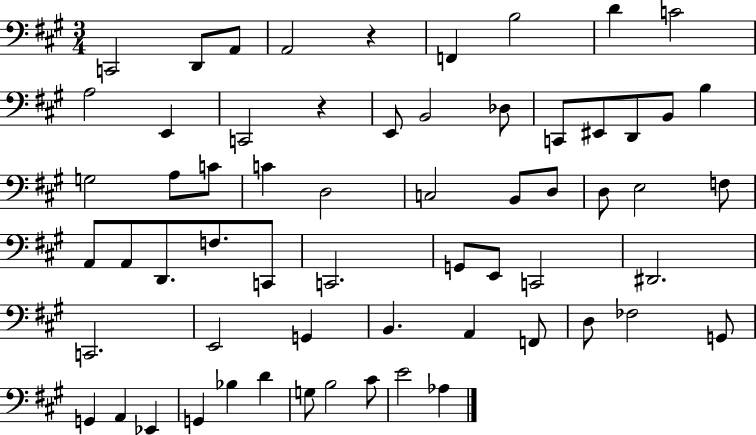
{
  \clef bass
  \numericTimeSignature
  \time 3/4
  \key a \major
  c,2 d,8 a,8 | a,2 r4 | f,4 b2 | d'4 c'2 | \break a2 e,4 | c,2 r4 | e,8 b,2 des8 | c,8 eis,8 d,8 b,8 b4 | \break g2 a8 c'8 | c'4 d2 | c2 b,8 d8 | d8 e2 f8 | \break a,8 a,8 d,8. f8. c,8 | c,2. | g,8 e,8 c,2 | dis,2. | \break c,2. | e,2 g,4 | b,4. a,4 f,8 | d8 fes2 g,8 | \break g,4 a,4 ees,4 | g,4 bes4 d'4 | g8 b2 cis'8 | e'2 aes4 | \break \bar "|."
}